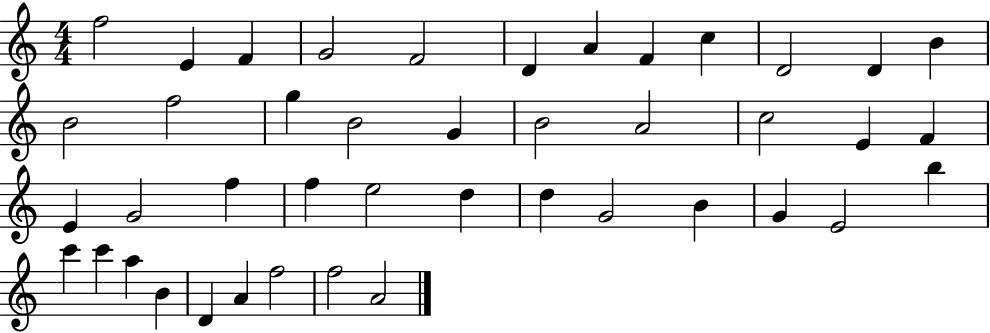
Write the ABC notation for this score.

X:1
T:
M:4/4
L:1/8
K:C
f4 E2 F2 | G4 F4 | D2 A2 F2 c2 | D4 D2 B2 |
B4 f4 | g2 B4 G2 | B4 A4 | c4 E2 F2 |
E2 G4 f2 | f2 e4 d2 | d2 G4 B2 | G2 E4 b2 |
c'2 c'2 a2 B2 | D2 A2 f4 | f4 A4 |]